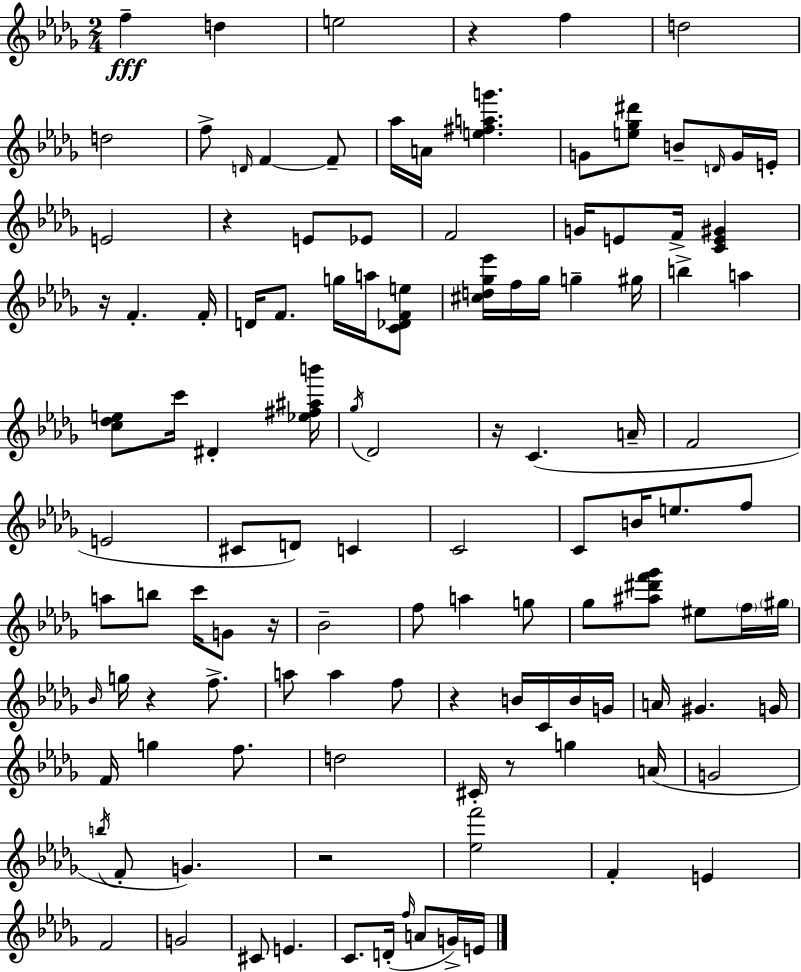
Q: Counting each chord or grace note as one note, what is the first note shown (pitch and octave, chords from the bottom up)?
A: F5